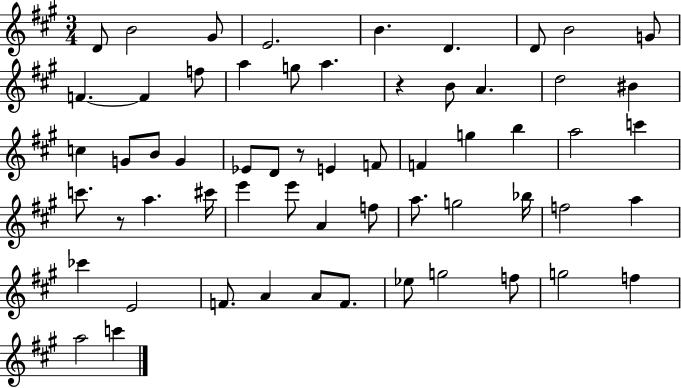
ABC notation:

X:1
T:
M:3/4
L:1/8
K:A
D B4 G | E6 | B3 D3 | D B4 =G |
=F3- =F2 =f | a2 =g a3 | z2 B A3 | d4 ^B2 |
=c2 =G B =G2 | _E D z =E2 =F | =F2 =g2 b2 | a4 =c'2 |
=c'3/2 z a3 ^c'/2 | e'2 e' A2 =f | a3/2 =g4 _b/2 | =f4 a2 |
_c'2 E4 | =F3/2 A2 A =F3/2 | _e =g4 =f | =g4 =f2 |
a4 =c'2 |]